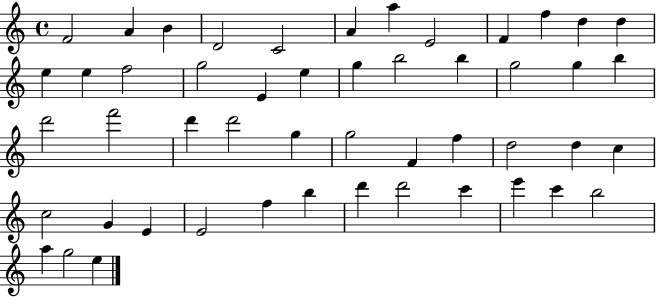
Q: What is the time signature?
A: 4/4